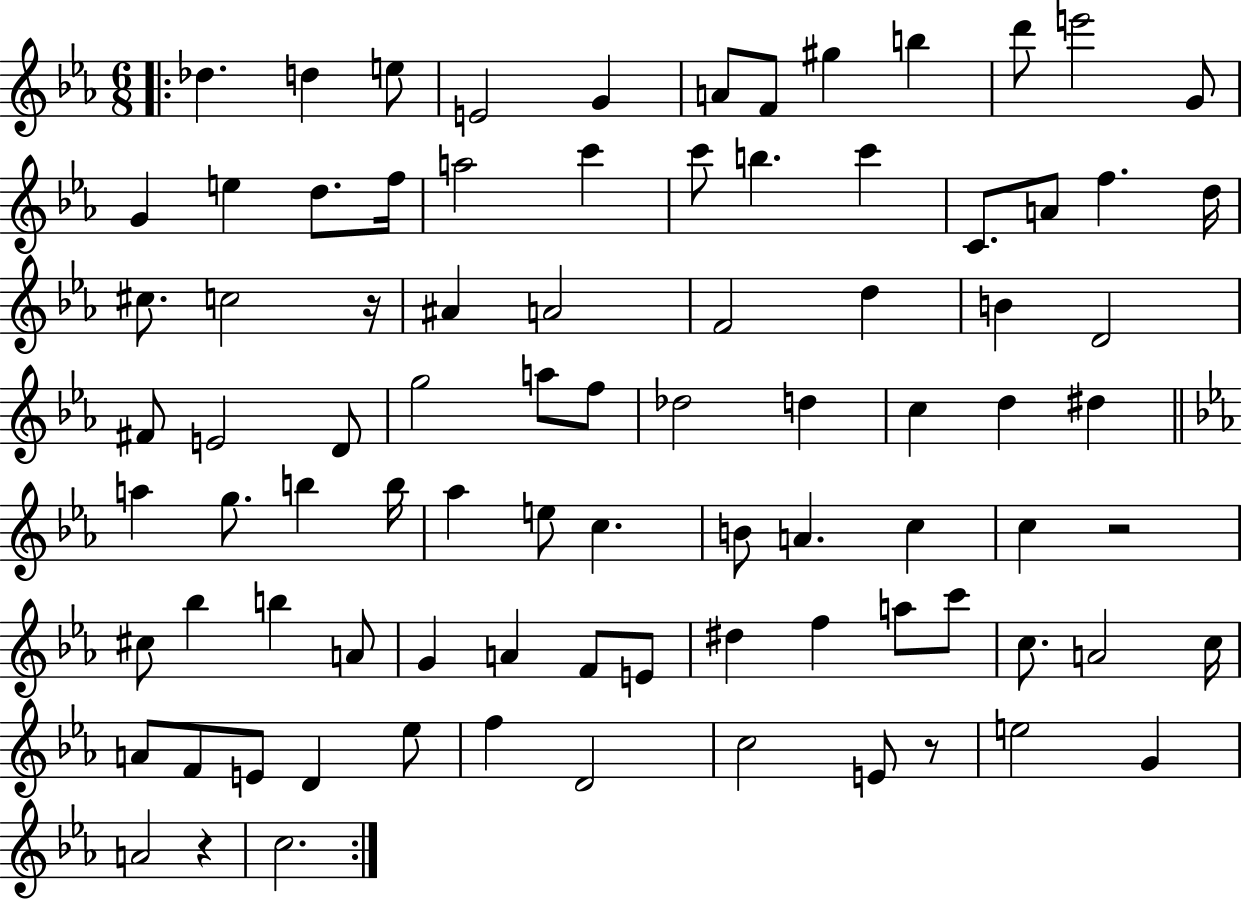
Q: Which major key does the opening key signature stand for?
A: Eb major